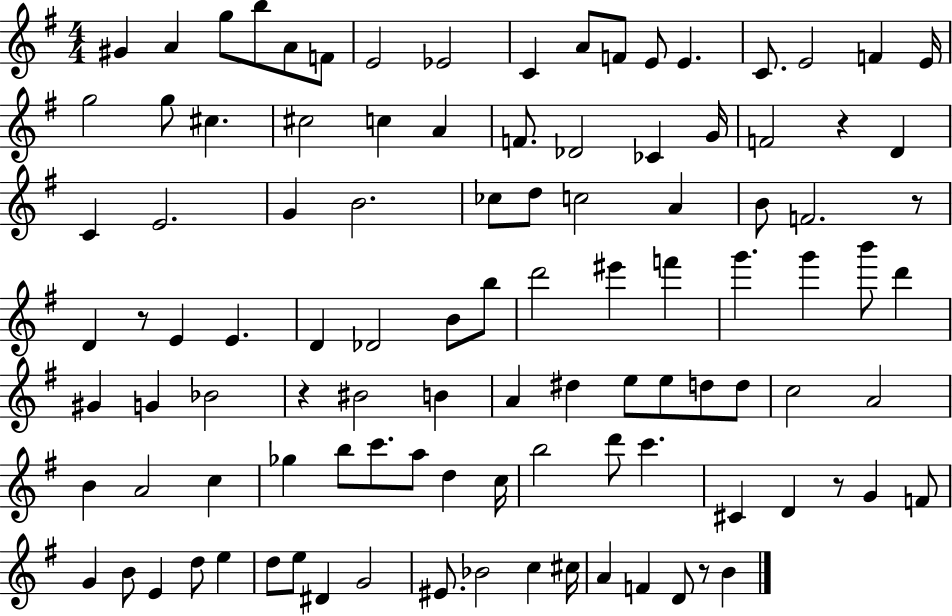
G#4/q A4/q G5/e B5/e A4/e F4/e E4/h Eb4/h C4/q A4/e F4/e E4/e E4/q. C4/e. E4/h F4/q E4/s G5/h G5/e C#5/q. C#5/h C5/q A4/q F4/e. Db4/h Cb4/q G4/s F4/h R/q D4/q C4/q E4/h. G4/q B4/h. Cb5/e D5/e C5/h A4/q B4/e F4/h. R/e D4/q R/e E4/q E4/q. D4/q Db4/h B4/e B5/e D6/h E#6/q F6/q G6/q. G6/q B6/e D6/q G#4/q G4/q Bb4/h R/q B#4/h B4/q A4/q D#5/q E5/e E5/e D5/e D5/e C5/h A4/h B4/q A4/h C5/q Gb5/q B5/e C6/e. A5/e D5/q C5/s B5/h D6/e C6/q. C#4/q D4/q R/e G4/q F4/e G4/q B4/e E4/q D5/e E5/q D5/e E5/e D#4/q G4/h E#4/e. Bb4/h C5/q C#5/s A4/q F4/q D4/e R/e B4/q